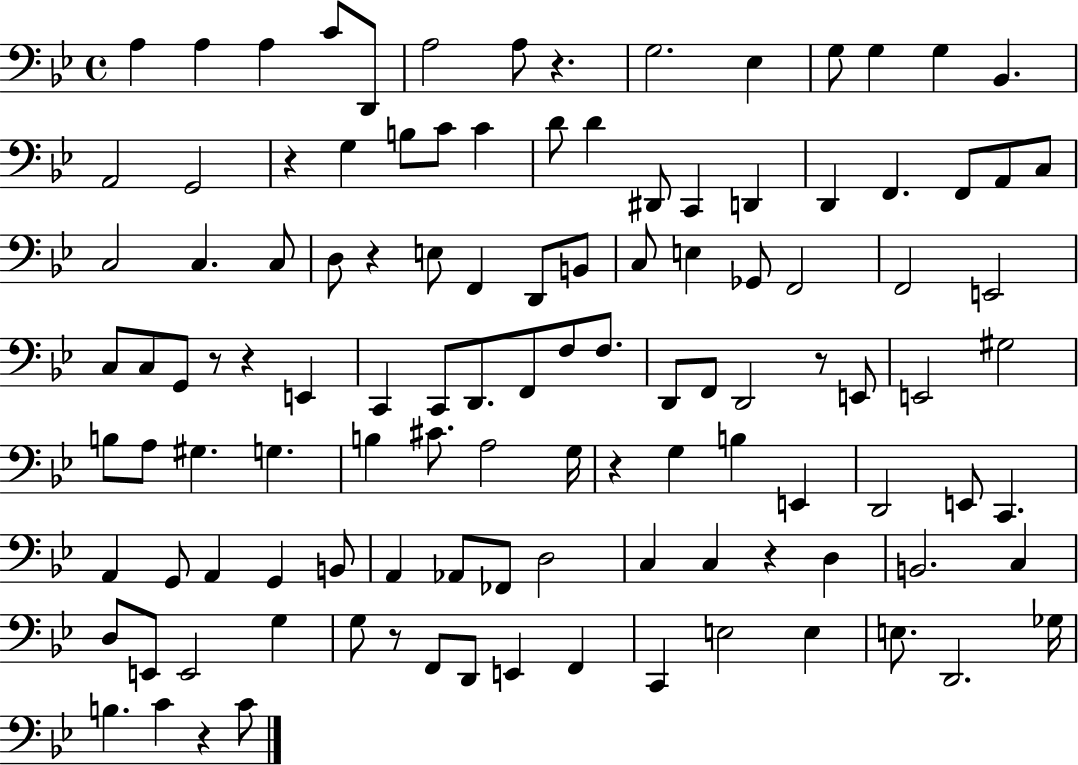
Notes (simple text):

A3/q A3/q A3/q C4/e D2/e A3/h A3/e R/q. G3/h. Eb3/q G3/e G3/q G3/q Bb2/q. A2/h G2/h R/q G3/q B3/e C4/e C4/q D4/e D4/q D#2/e C2/q D2/q D2/q F2/q. F2/e A2/e C3/e C3/h C3/q. C3/e D3/e R/q E3/e F2/q D2/e B2/e C3/e E3/q Gb2/e F2/h F2/h E2/h C3/e C3/e G2/e R/e R/q E2/q C2/q C2/e D2/e. F2/e F3/e F3/e. D2/e F2/e D2/h R/e E2/e E2/h G#3/h B3/e A3/e G#3/q. G3/q. B3/q C#4/e. A3/h G3/s R/q G3/q B3/q E2/q D2/h E2/e C2/q. A2/q G2/e A2/q G2/q B2/e A2/q Ab2/e Fb2/e D3/h C3/q C3/q R/q D3/q B2/h. C3/q D3/e E2/e E2/h G3/q G3/e R/e F2/e D2/e E2/q F2/q C2/q E3/h E3/q E3/e. D2/h. Gb3/s B3/q. C4/q R/q C4/e